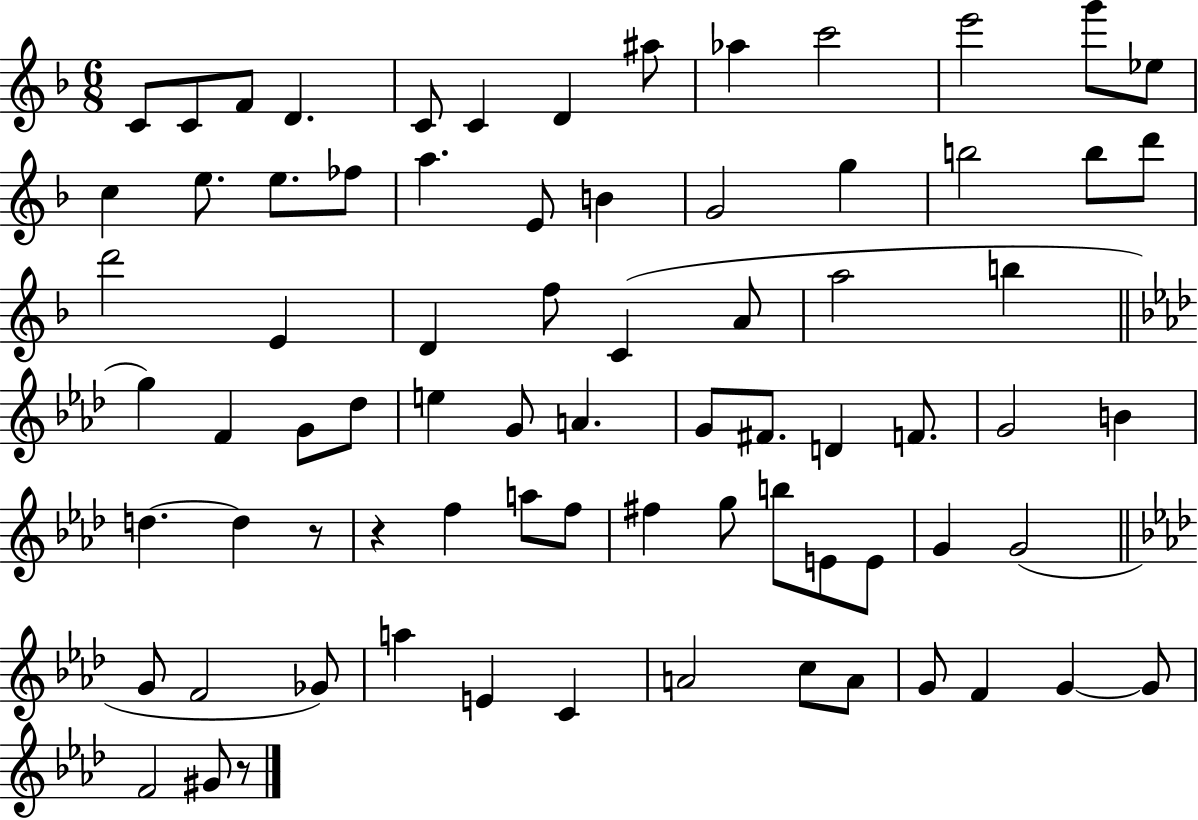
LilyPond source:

{
  \clef treble
  \numericTimeSignature
  \time 6/8
  \key f \major
  c'8 c'8 f'8 d'4. | c'8 c'4 d'4 ais''8 | aes''4 c'''2 | e'''2 g'''8 ees''8 | \break c''4 e''8. e''8. fes''8 | a''4. e'8 b'4 | g'2 g''4 | b''2 b''8 d'''8 | \break d'''2 e'4 | d'4 f''8 c'4( a'8 | a''2 b''4 | \bar "||" \break \key aes \major g''4) f'4 g'8 des''8 | e''4 g'8 a'4. | g'8 fis'8. d'4 f'8. | g'2 b'4 | \break d''4.~ d''4 r8 | r4 f''4 a''8 f''8 | fis''4 g''8 b''8 e'8 e'8 | g'4 g'2( | \break \bar "||" \break \key f \minor g'8 f'2 ges'8) | a''4 e'4 c'4 | a'2 c''8 a'8 | g'8 f'4 g'4~ g'8 | \break f'2 gis'8 r8 | \bar "|."
}